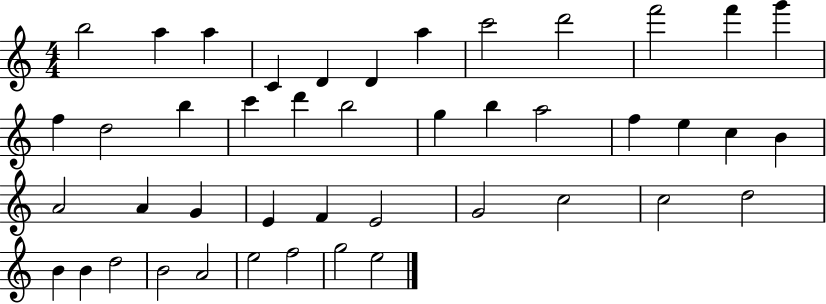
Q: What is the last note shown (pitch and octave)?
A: E5